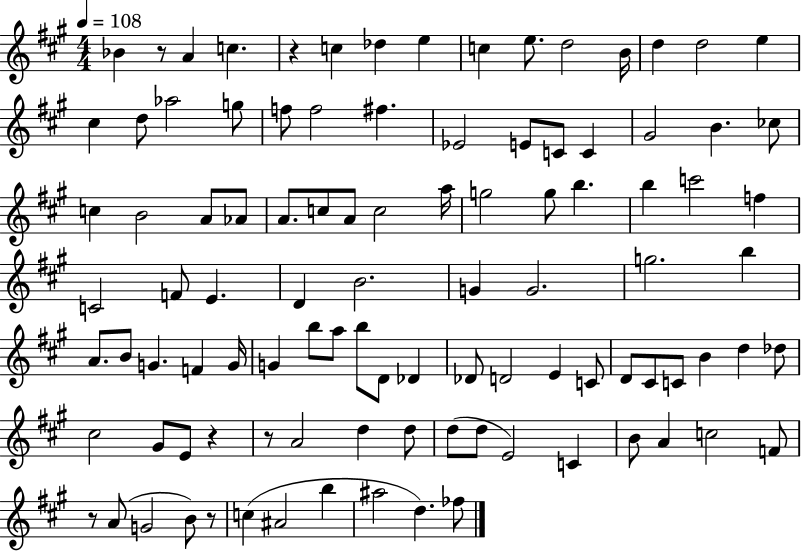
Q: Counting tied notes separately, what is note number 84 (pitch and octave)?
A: A4